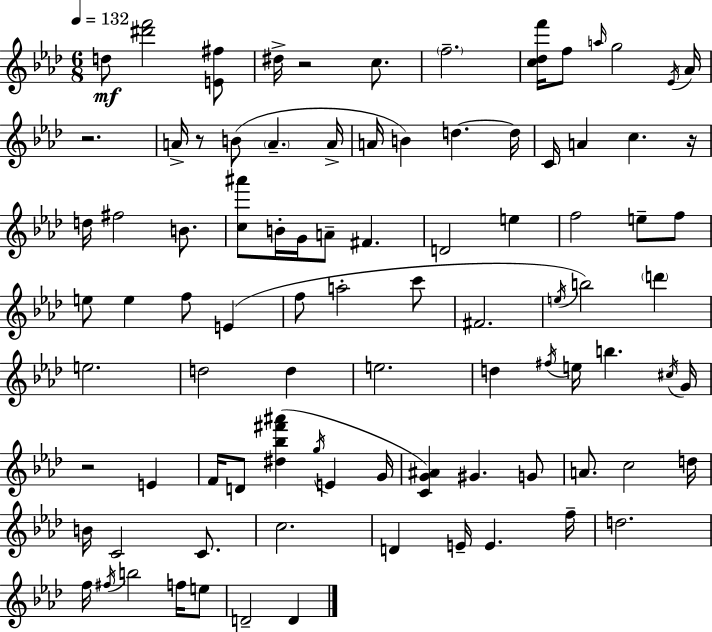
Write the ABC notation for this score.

X:1
T:
M:6/8
L:1/8
Q:1/4=132
K:Ab
!mf!=d [^d'f']4 [=E^f] | !accent!^d/2 z4 c3/2 | !tenuto!f6 | [cdf']/2 f {=a/2} g4 {/E/2} _A/2 |
z6 | !accent!=A/2 z (=B !tenuto!=A3 !accent!=A/2 | =A/2 =B2) =d3- =d/2 | C/2 =A2 c3 z/2 |
=d/2 ^f4 =B3/2 | [c^a'] .=B/2 G/2 !tenuto!=A ^F3 | =D4 =e2 | f4 !tenuto!=e f |
=e =e2 f (=E2 | f .=a4 c' | ^F6 | {/=e/2} =b4) =d'2 |
=e6 | =d4 =d2 | =e6 | =d2 {/^f/2} =e/2 =b3 {/^c/2} G/2 |
z4 =E2 | F/2 =D ([^db^f'^a']2 {/g/2} =E2 G/2 | [CG^A]2) ^G3 =G | =A3/2 c4 =d/2 |
=B/2 C4 C3/2 | c6 | =D2 !tenuto!=E/2 =E3 !tenuto!f/2 | =d6 |
f/2 {/^f/2} =b4 =f/2 =e | !tenuto!=D4 =D2 |]